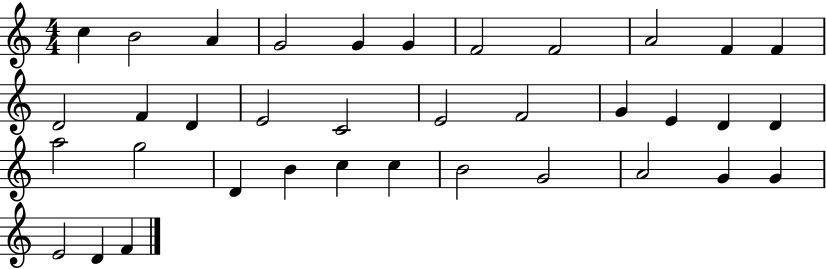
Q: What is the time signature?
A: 4/4